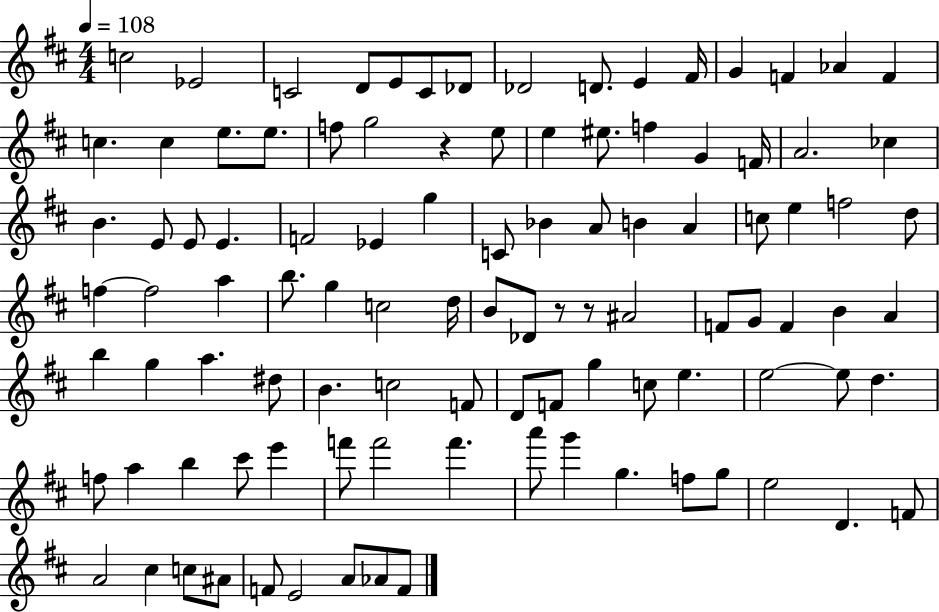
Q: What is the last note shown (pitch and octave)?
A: F4